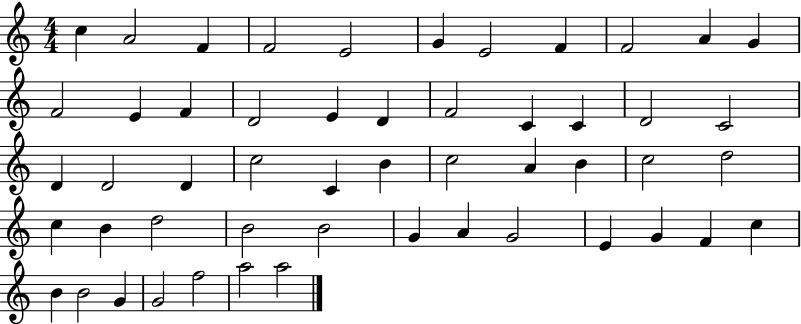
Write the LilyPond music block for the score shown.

{
  \clef treble
  \numericTimeSignature
  \time 4/4
  \key c \major
  c''4 a'2 f'4 | f'2 e'2 | g'4 e'2 f'4 | f'2 a'4 g'4 | \break f'2 e'4 f'4 | d'2 e'4 d'4 | f'2 c'4 c'4 | d'2 c'2 | \break d'4 d'2 d'4 | c''2 c'4 b'4 | c''2 a'4 b'4 | c''2 d''2 | \break c''4 b'4 d''2 | b'2 b'2 | g'4 a'4 g'2 | e'4 g'4 f'4 c''4 | \break b'4 b'2 g'4 | g'2 f''2 | a''2 a''2 | \bar "|."
}